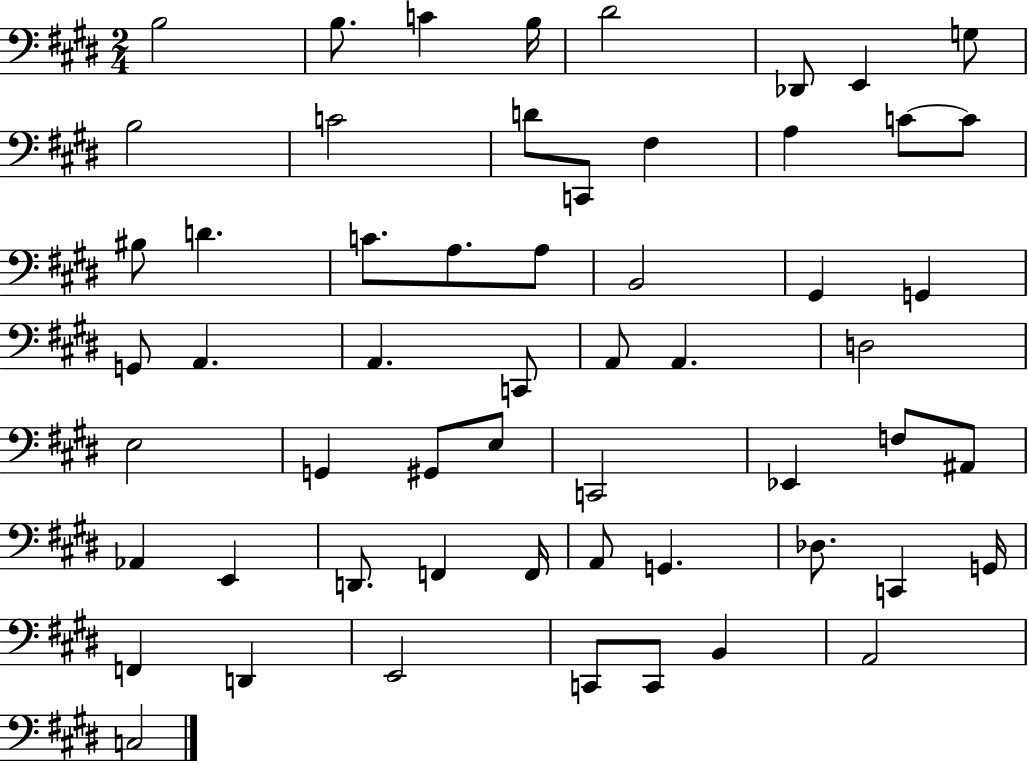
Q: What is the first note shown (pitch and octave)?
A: B3